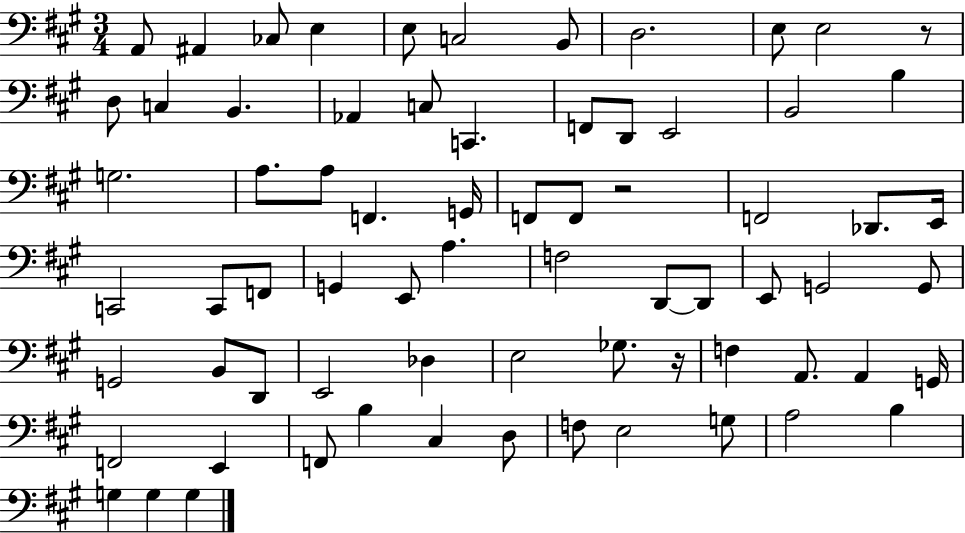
{
  \clef bass
  \numericTimeSignature
  \time 3/4
  \key a \major
  a,8 ais,4 ces8 e4 | e8 c2 b,8 | d2. | e8 e2 r8 | \break d8 c4 b,4. | aes,4 c8 c,4. | f,8 d,8 e,2 | b,2 b4 | \break g2. | a8. a8 f,4. g,16 | f,8 f,8 r2 | f,2 des,8. e,16 | \break c,2 c,8 f,8 | g,4 e,8 a4. | f2 d,8~ d,8 | e,8 g,2 g,8 | \break g,2 b,8 d,8 | e,2 des4 | e2 ges8. r16 | f4 a,8. a,4 g,16 | \break f,2 e,4 | f,8 b4 cis4 d8 | f8 e2 g8 | a2 b4 | \break g4 g4 g4 | \bar "|."
}